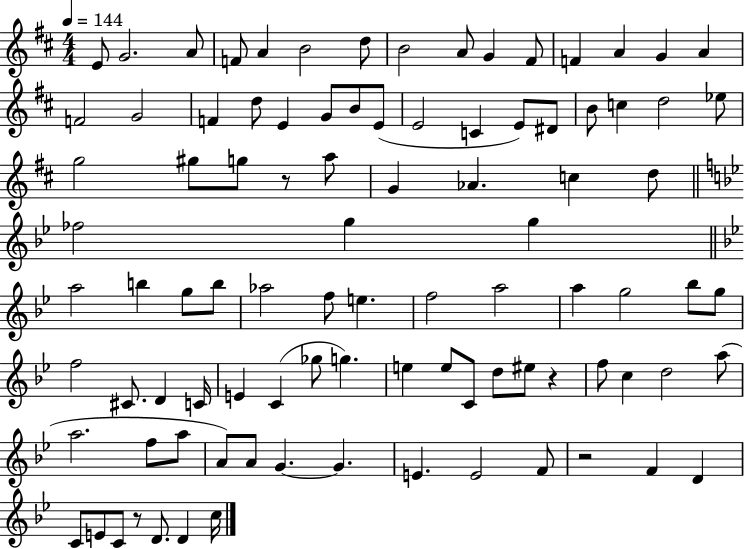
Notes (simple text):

E4/e G4/h. A4/e F4/e A4/q B4/h D5/e B4/h A4/e G4/q F#4/e F4/q A4/q G4/q A4/q F4/h G4/h F4/q D5/e E4/q G4/e B4/e E4/e E4/h C4/q E4/e D#4/e B4/e C5/q D5/h Eb5/e G5/h G#5/e G5/e R/e A5/e G4/q Ab4/q. C5/q D5/e Fb5/h G5/q G5/q A5/h B5/q G5/e B5/e Ab5/h F5/e E5/q. F5/h A5/h A5/q G5/h Bb5/e G5/e F5/h C#4/e. D4/q C4/s E4/q C4/q Gb5/e G5/q. E5/q E5/e C4/e D5/e E#5/e R/q F5/e C5/q D5/h A5/e A5/h. F5/e A5/e A4/e A4/e G4/q. G4/q. E4/q. E4/h F4/e R/h F4/q D4/q C4/e E4/e C4/e R/e D4/e. D4/q C5/s